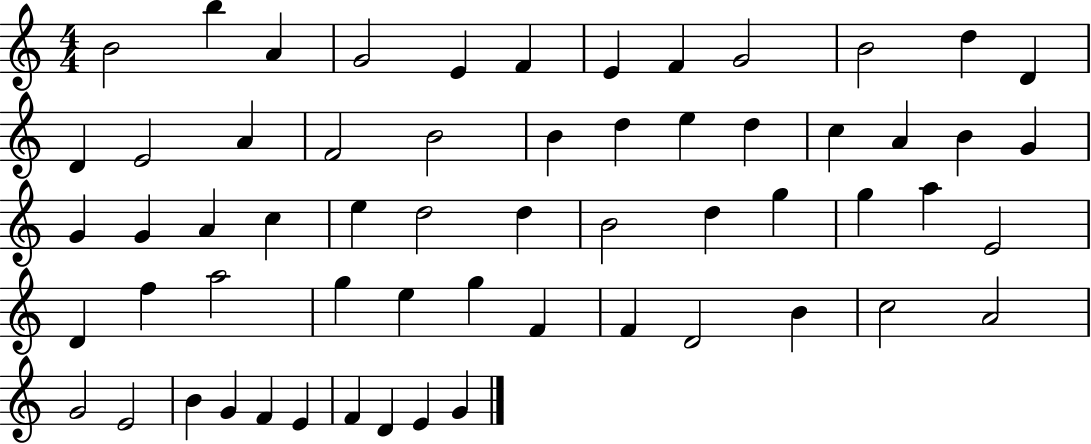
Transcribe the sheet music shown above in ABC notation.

X:1
T:
M:4/4
L:1/8
K:C
B4 b2 A2 | G4 E2 F2 | E2 F2 G4 | B4 d2 D2 |
D2 E4 A2 | F4 B4 | B2 d2 e2 d2 | c2 A2 B2 G2 |
G2 G2 A2 c2 | e2 d4 d2 | B4 d2 g2 | g2 a2 E4 |
D2 f2 a4 | g2 e2 g2 F2 | F2 D4 B2 | c4 A4 |
G4 E4 | B2 G2 F2 E2 | F2 D2 E2 G2 |]